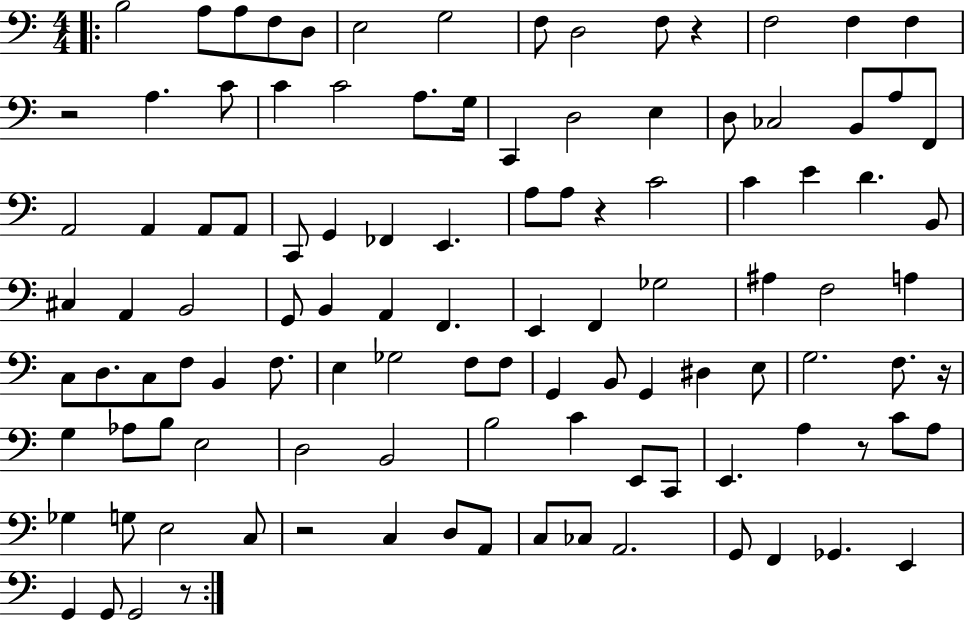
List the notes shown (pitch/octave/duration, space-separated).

B3/h A3/e A3/e F3/e D3/e E3/h G3/h F3/e D3/h F3/e R/q F3/h F3/q F3/q R/h A3/q. C4/e C4/q C4/h A3/e. G3/s C2/q D3/h E3/q D3/e Cb3/h B2/e A3/e F2/e A2/h A2/q A2/e A2/e C2/e G2/q Fb2/q E2/q. A3/e A3/e R/q C4/h C4/q E4/q D4/q. B2/e C#3/q A2/q B2/h G2/e B2/q A2/q F2/q. E2/q F2/q Gb3/h A#3/q F3/h A3/q C3/e D3/e. C3/e F3/e B2/q F3/e. E3/q Gb3/h F3/e F3/e G2/q B2/e G2/q D#3/q E3/e G3/h. F3/e. R/s G3/q Ab3/e B3/e E3/h D3/h B2/h B3/h C4/q E2/e C2/e E2/q. A3/q R/e C4/e A3/e Gb3/q G3/e E3/h C3/e R/h C3/q D3/e A2/e C3/e Cb3/e A2/h. G2/e F2/q Gb2/q. E2/q G2/q G2/e G2/h R/e